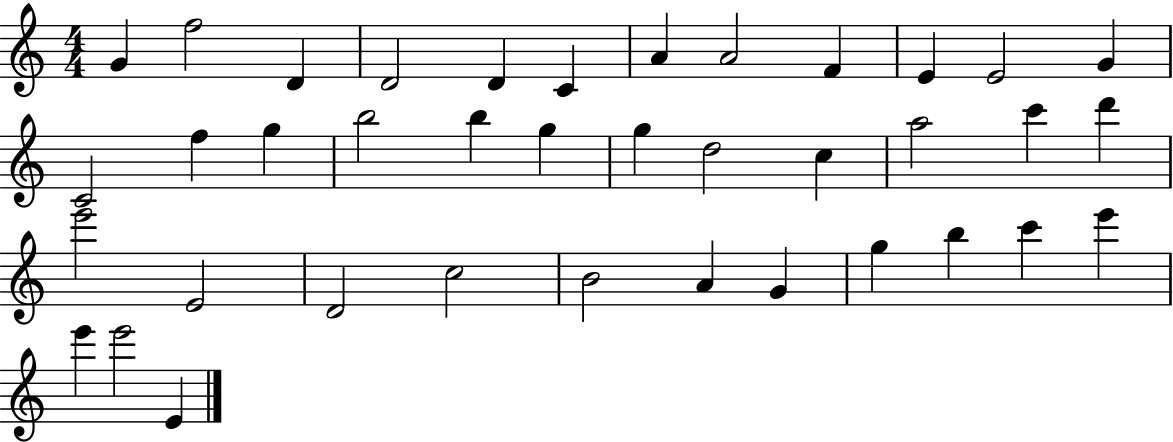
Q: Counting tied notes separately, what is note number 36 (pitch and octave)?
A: E6